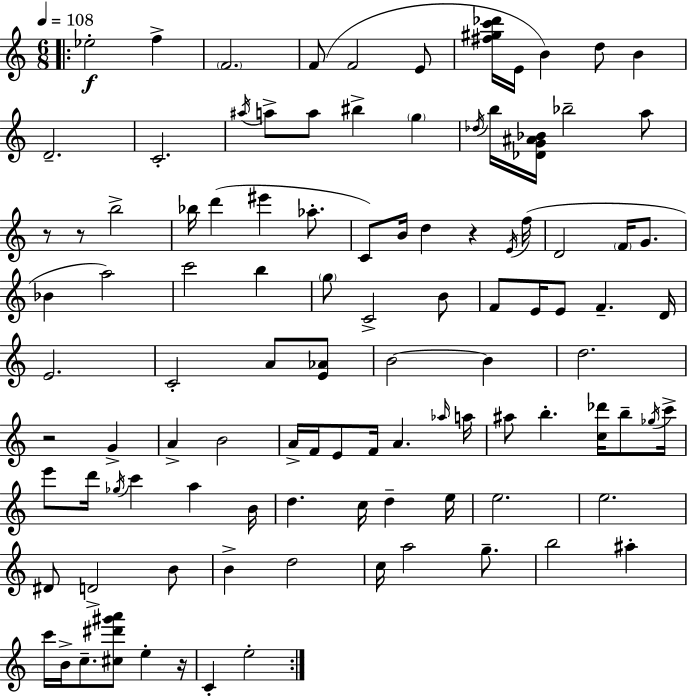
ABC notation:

X:1
T:
M:6/8
L:1/8
Q:1/4=108
K:Am
|: !f!._e4 !accent!f2 | F6 | (F F4 E | [^f^gc'_d']/2 E/2 B2) =d B2 |
!tenuto!D6 | .C6 | {/^a/2} !accent!=a =a !accent!^b2 g2 | {/_d/2} b/2 [_DG^A_B]/2 !tenuto!_b4 =a |
z z !accent!b4 | _b/2 (d'2 ^e'2 ._a3/2 | C) B/2 d2 z2 {/E/2} (f/2 | D4 F/2 G3/2 |
_B2 a4) | c'4 b2 | g !accent!C4 B | F E/2 E !tenuto!F3 D/2 |
E6 | .C4 A [E_A] | B4- B2 | d6 |
z4 !accent!G2 | !accent!A2 B4 | !accent!A/2 F/2 E F/2 A3 {_a/2} =a/2 | ^a .b3 [c_d']/2 !tenuto!b {/_g/2} !accent!c'/2 |
e' d'/2 {/_g/2} c'2 a2 B/2 | d3 c/2 !tenuto!d2 e/2 | e6 | e6 |
^D !accent!=D4 B | !accent!B2 d4 | c/2 a4 !tenuto!g3/2 | b4 .^a2 |
c'/2 !accent!B/2 !tenuto!c3/2 [^c^d'^g'a'] .e2 z/2 | .C2 .e4 :|